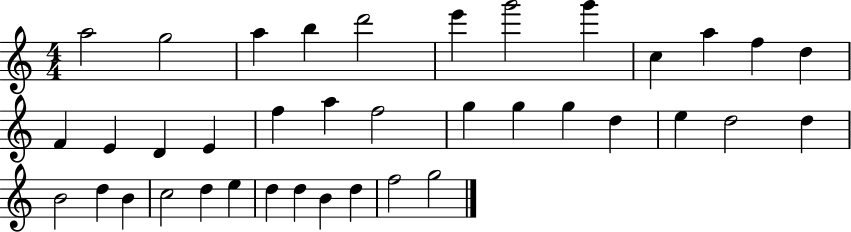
A5/h G5/h A5/q B5/q D6/h E6/q G6/h G6/q C5/q A5/q F5/q D5/q F4/q E4/q D4/q E4/q F5/q A5/q F5/h G5/q G5/q G5/q D5/q E5/q D5/h D5/q B4/h D5/q B4/q C5/h D5/q E5/q D5/q D5/q B4/q D5/q F5/h G5/h